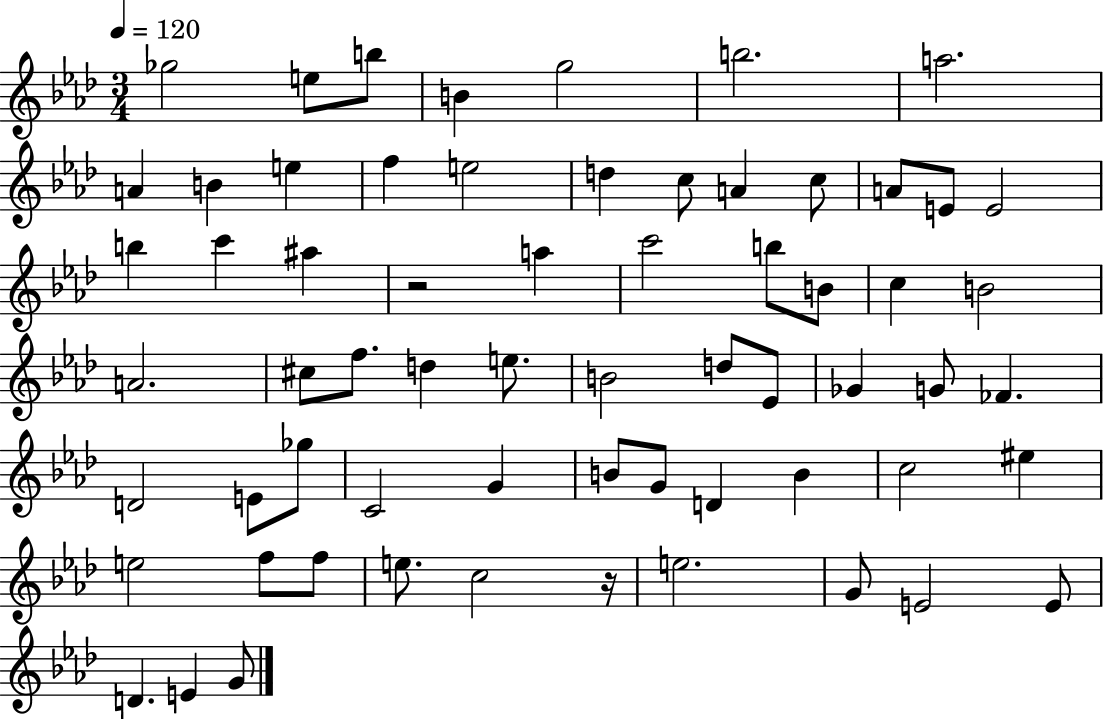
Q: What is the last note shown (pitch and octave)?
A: G4